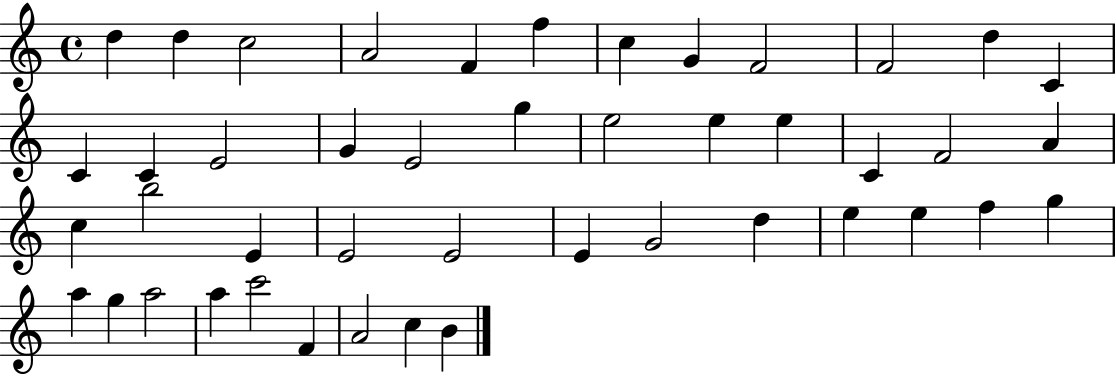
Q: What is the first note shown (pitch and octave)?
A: D5